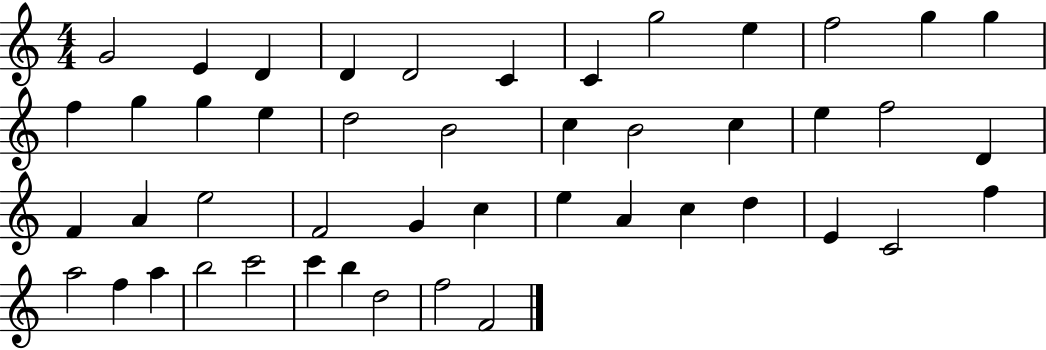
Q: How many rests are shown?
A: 0